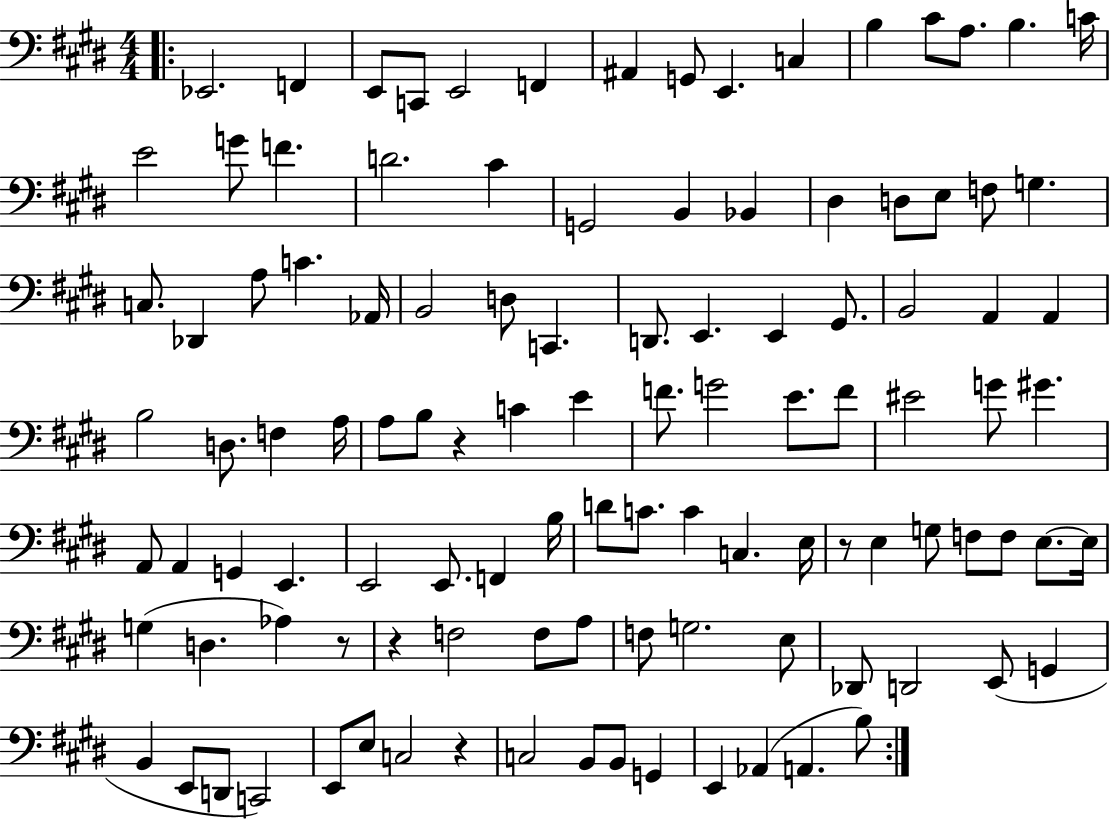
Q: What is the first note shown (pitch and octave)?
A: Eb2